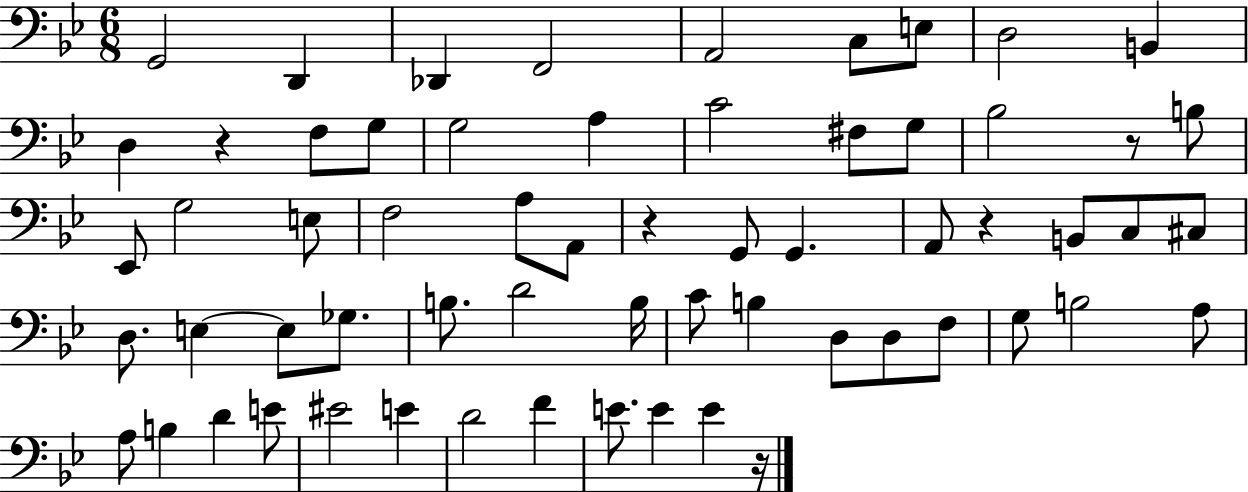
G2/h D2/q Db2/q F2/h A2/h C3/e E3/e D3/h B2/q D3/q R/q F3/e G3/e G3/h A3/q C4/h F#3/e G3/e Bb3/h R/e B3/e Eb2/e G3/h E3/e F3/h A3/e A2/e R/q G2/e G2/q. A2/e R/q B2/e C3/e C#3/e D3/e. E3/q E3/e Gb3/e. B3/e. D4/h B3/s C4/e B3/q D3/e D3/e F3/e G3/e B3/h A3/e A3/e B3/q D4/q E4/e E#4/h E4/q D4/h F4/q E4/e. E4/q E4/q R/s